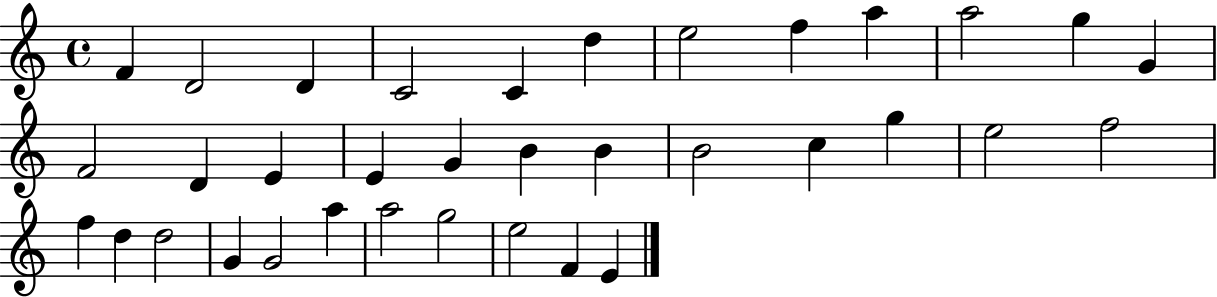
X:1
T:
M:C
L:1/8
K:C
F2 D4 D2 | C4 C2 d2 | e4 f2 a2 | a4 g2 G2 |
F4 D2 E2 | E2 G2 B2 B2 | B4 c2 g2 | e4 f4 |
f2 d2 d4 | G2 G4 a2 | a4 g4 | e4 F2 E2 |]